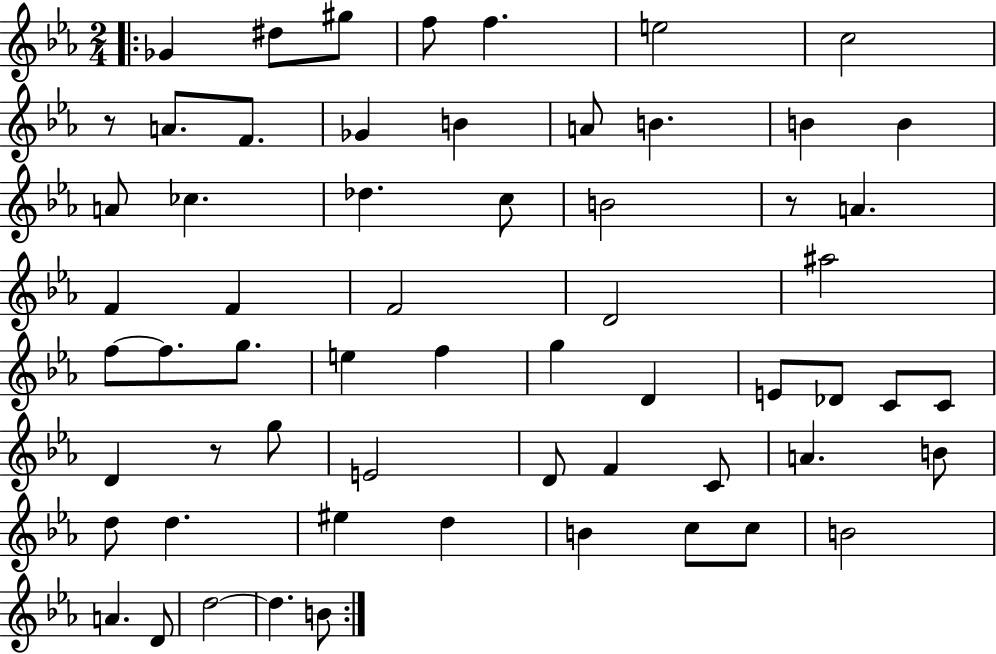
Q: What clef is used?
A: treble